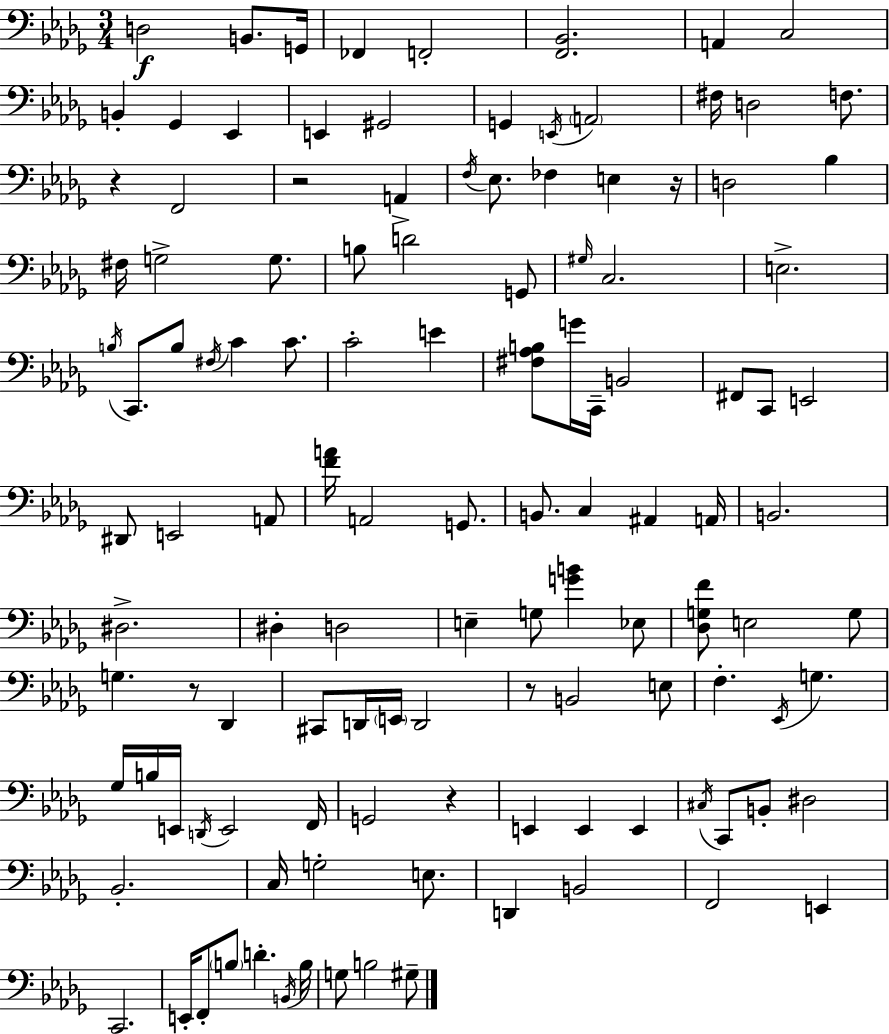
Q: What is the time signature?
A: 3/4